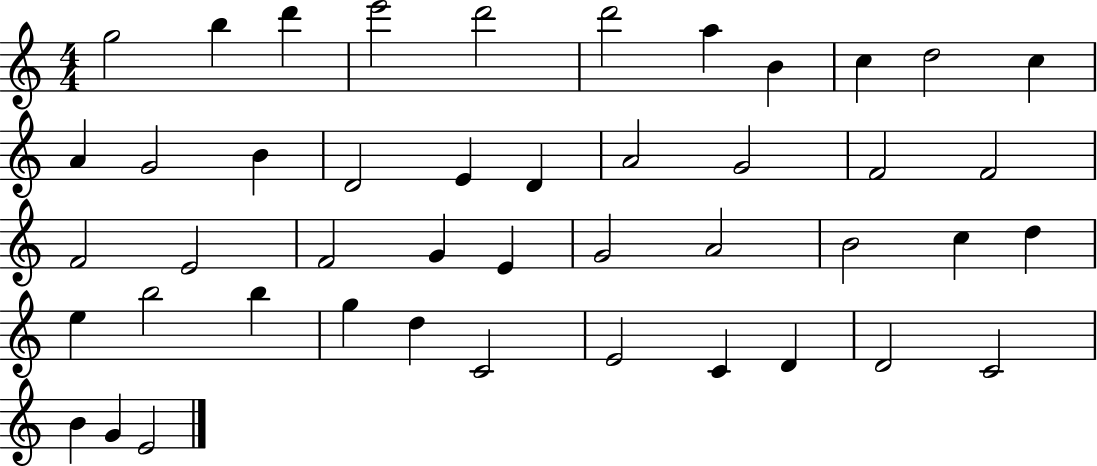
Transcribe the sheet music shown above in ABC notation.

X:1
T:
M:4/4
L:1/8
K:C
g4 b2 d'2 | e'4 d'4 | d'4 a2 B2 | c2 d4 c2 |
A2 G4 B2 | D4 E2 D2 | A4 G4 | F4 F4 |
F4 E4 | F4 G2 E2 | G4 A4 | B4 c2 d2 |
e2 b4 b2 | g2 d2 C4 | E4 C2 D2 | D4 C4 |
B2 G2 E4 |]